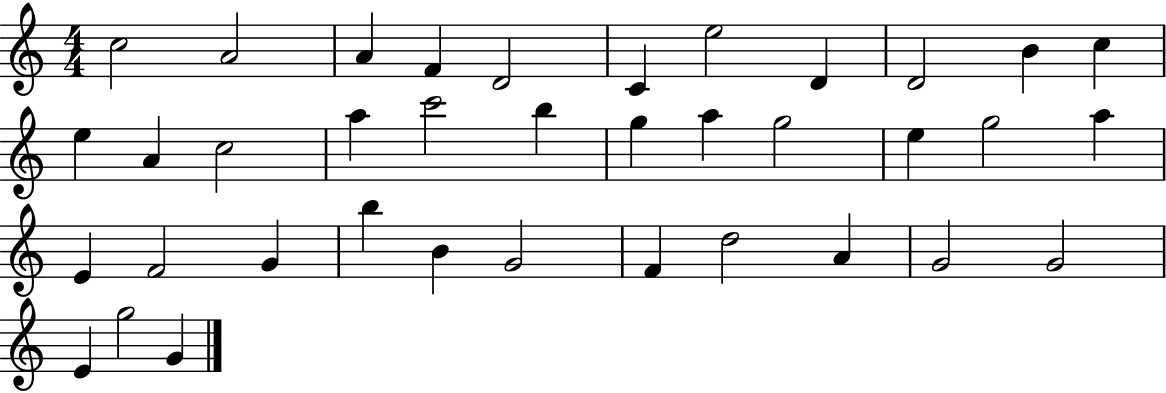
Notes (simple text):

C5/h A4/h A4/q F4/q D4/h C4/q E5/h D4/q D4/h B4/q C5/q E5/q A4/q C5/h A5/q C6/h B5/q G5/q A5/q G5/h E5/q G5/h A5/q E4/q F4/h G4/q B5/q B4/q G4/h F4/q D5/h A4/q G4/h G4/h E4/q G5/h G4/q